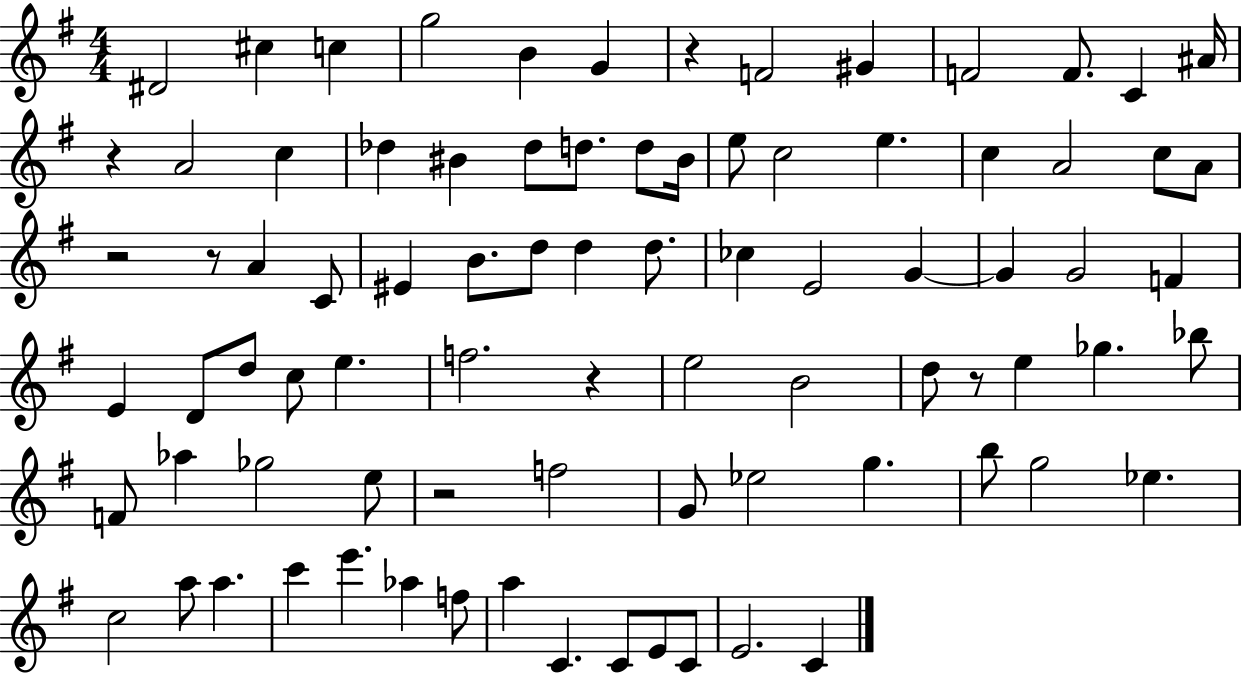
{
  \clef treble
  \numericTimeSignature
  \time 4/4
  \key g \major
  dis'2 cis''4 c''4 | g''2 b'4 g'4 | r4 f'2 gis'4 | f'2 f'8. c'4 ais'16 | \break r4 a'2 c''4 | des''4 bis'4 des''8 d''8. d''8 bis'16 | e''8 c''2 e''4. | c''4 a'2 c''8 a'8 | \break r2 r8 a'4 c'8 | eis'4 b'8. d''8 d''4 d''8. | ces''4 e'2 g'4~ | g'4 g'2 f'4 | \break e'4 d'8 d''8 c''8 e''4. | f''2. r4 | e''2 b'2 | d''8 r8 e''4 ges''4. bes''8 | \break f'8 aes''4 ges''2 e''8 | r2 f''2 | g'8 ees''2 g''4. | b''8 g''2 ees''4. | \break c''2 a''8 a''4. | c'''4 e'''4. aes''4 f''8 | a''4 c'4. c'8 e'8 c'8 | e'2. c'4 | \break \bar "|."
}